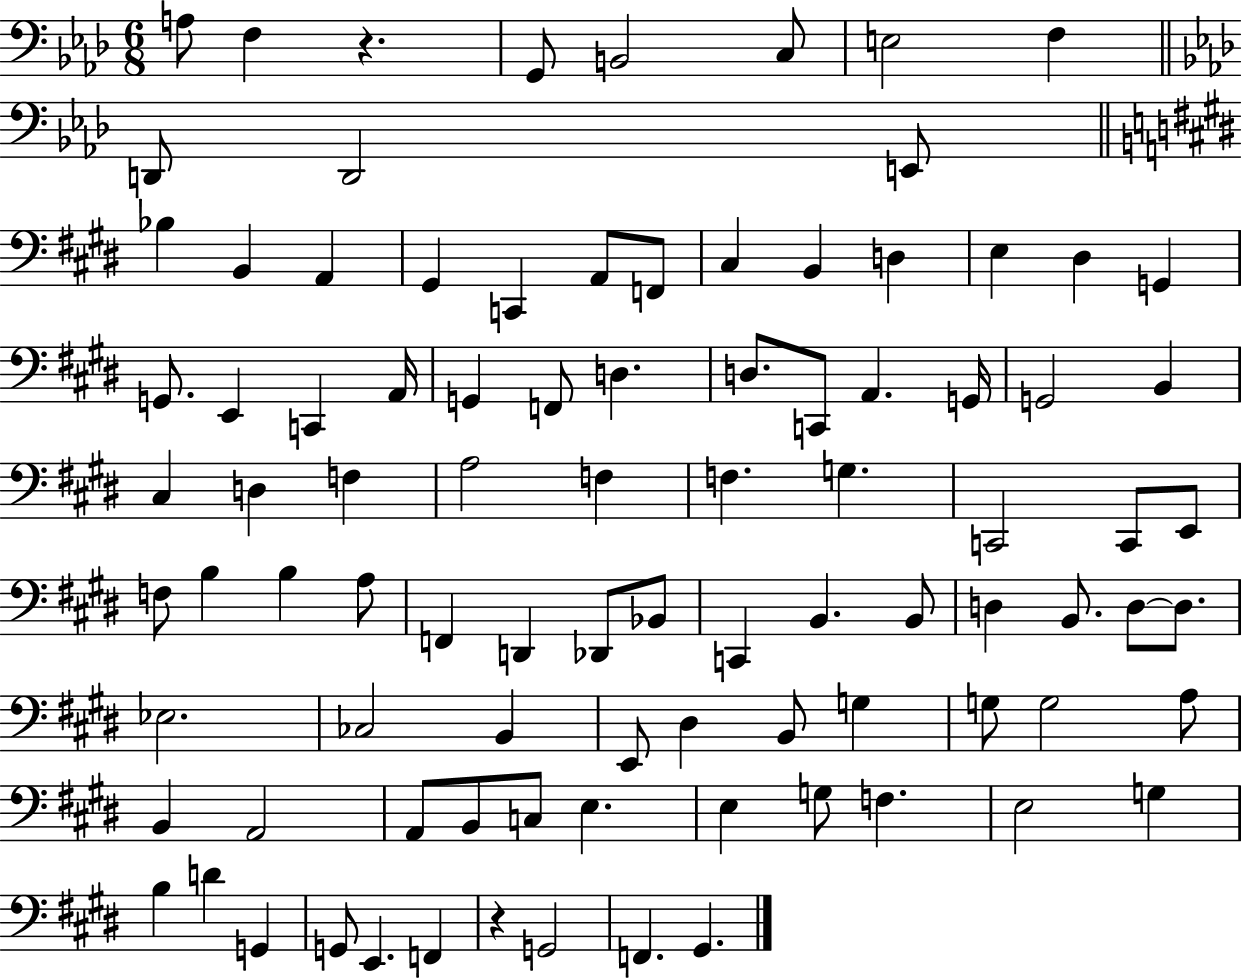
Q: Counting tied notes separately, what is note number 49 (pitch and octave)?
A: B3